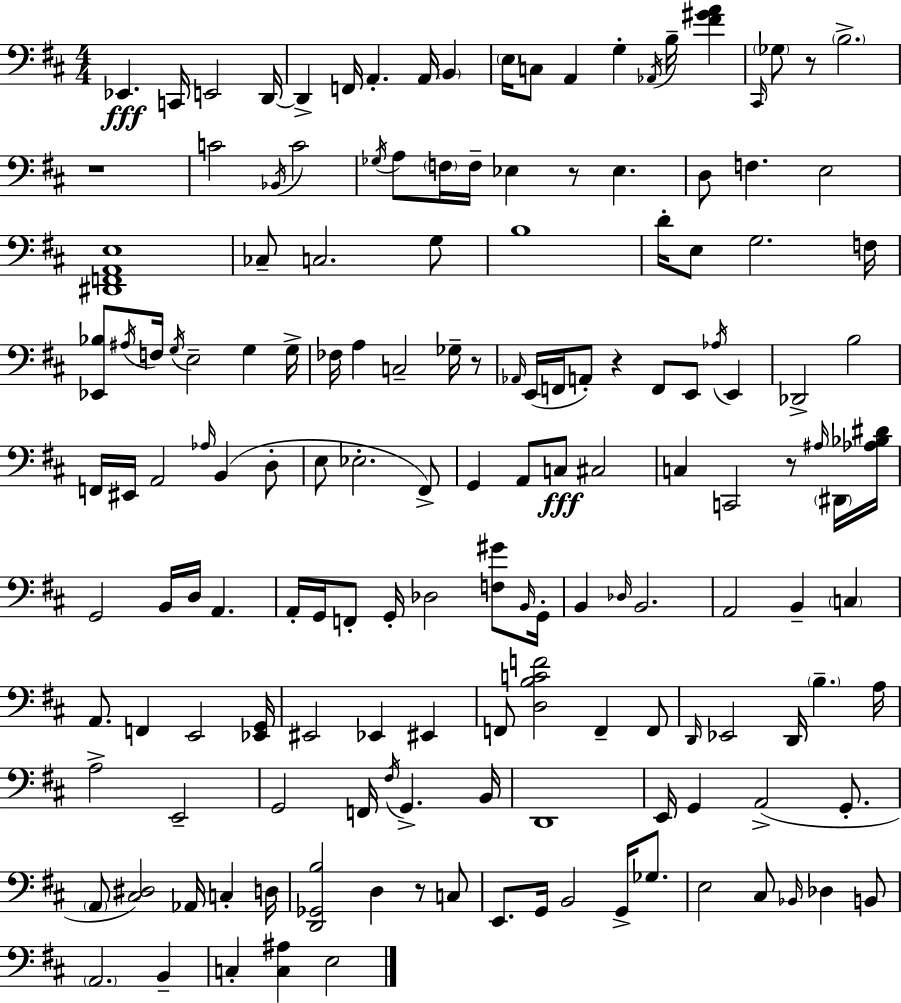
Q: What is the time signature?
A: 4/4